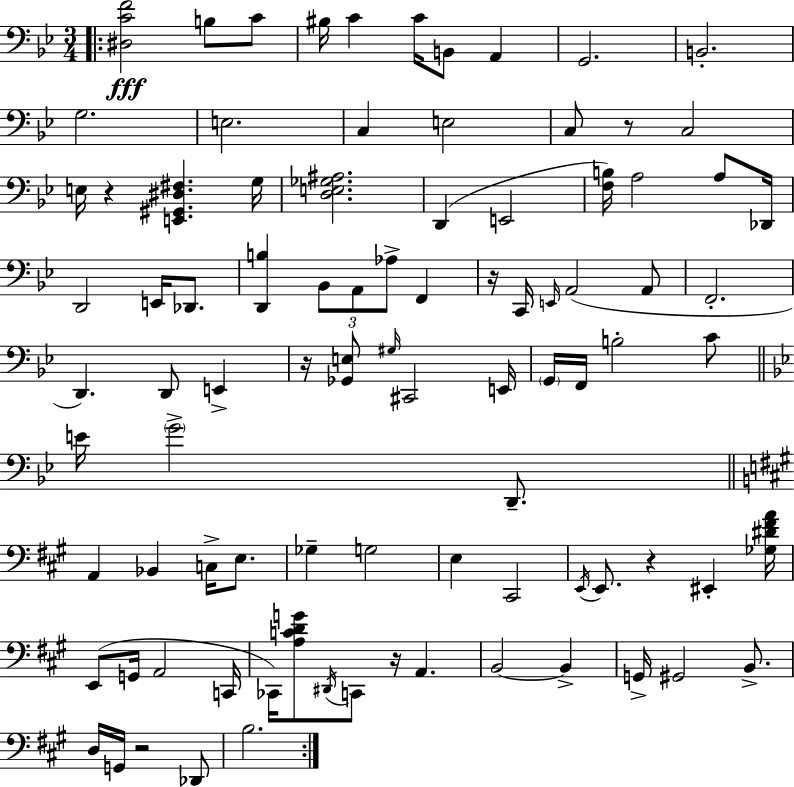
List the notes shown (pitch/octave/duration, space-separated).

[D#3,C4,F4]/h B3/e C4/e B#3/s C4/q C4/s B2/e A2/q G2/h. B2/h. G3/h. E3/h. C3/q E3/h C3/e R/e C3/h E3/s R/q [E2,G#2,D#3,F#3]/q. G3/s [D3,E3,Gb3,A#3]/h. D2/q E2/h [F3,B3]/s A3/h A3/e Db2/s D2/h E2/s Db2/e. [D2,B3]/q 3(Bb2/e A2/e Ab3/e) F2/q R/s C2/s {E2/s} A2/h A2/e F2/h. D2/q. D2/e E2/q R/s [Gb2,E3]/e {G#3/s} C#2/h E2/s G2/s F2/s B3/h C4/e E4/s G4/h D2/e. A2/q Bb2/q C3/s E3/e. Gb3/q G3/h E3/q C#2/h {E2/s} E2/e. R/q E#2/q [Gb3,D#4,F#4,A4]/s E2/e G2/s A2/h C2/s Cb2/s [A3,C4,D4,G4]/e {D#2/s} C2/e R/s A2/q. B2/h B2/q G2/s G#2/h B2/e. D3/s G2/s R/h Db2/e B3/h.